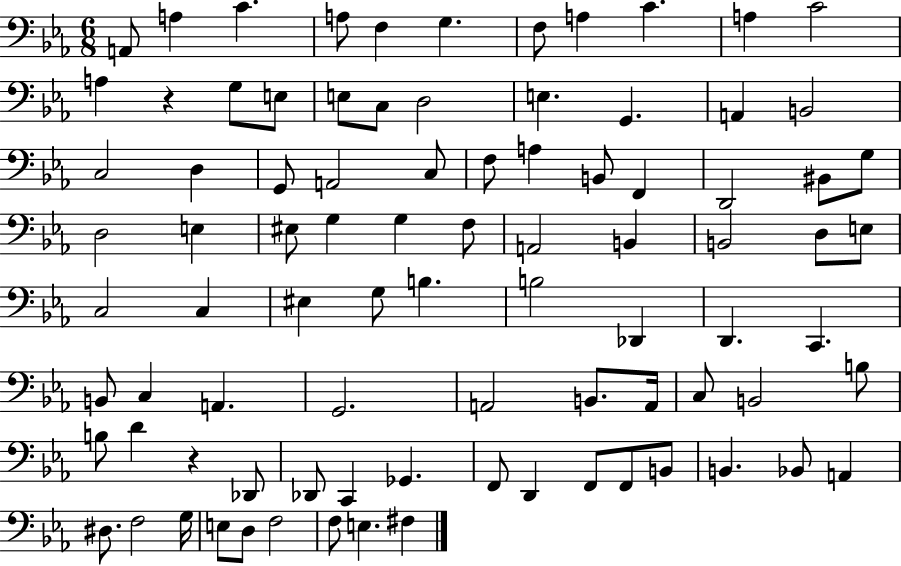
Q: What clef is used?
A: bass